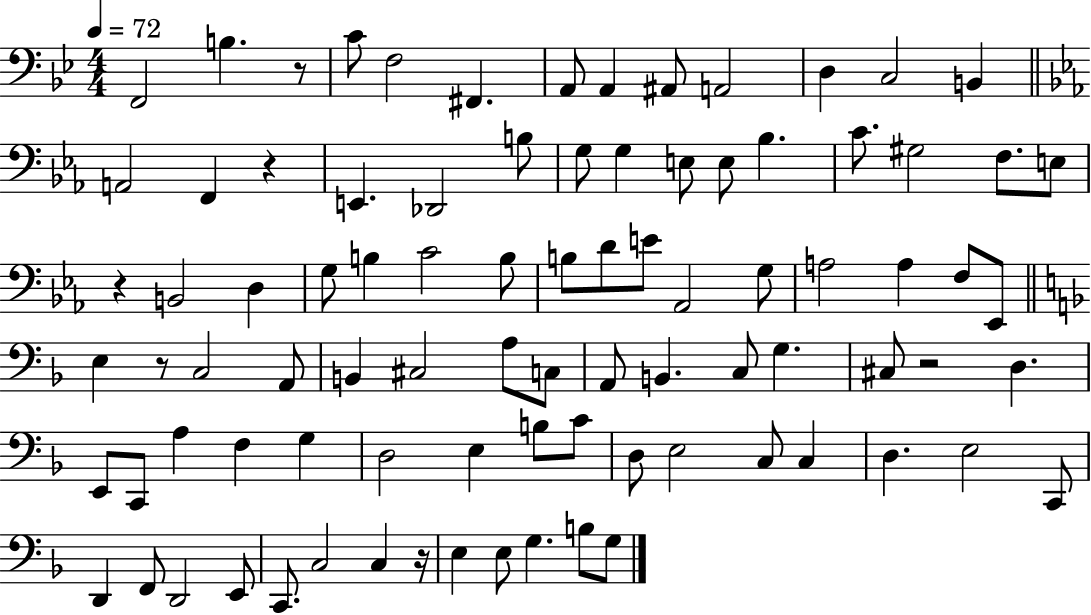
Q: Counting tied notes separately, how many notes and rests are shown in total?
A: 88